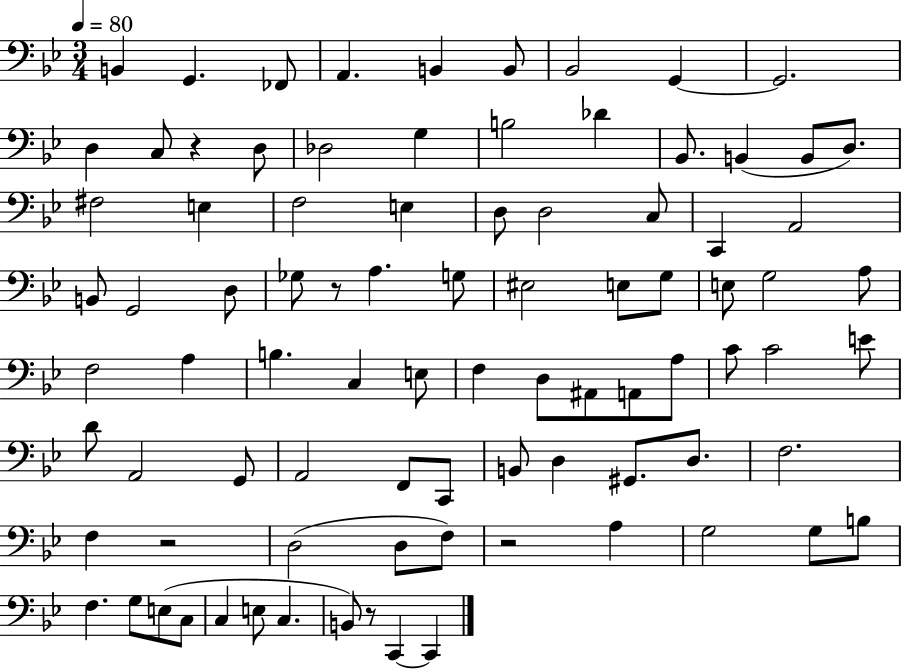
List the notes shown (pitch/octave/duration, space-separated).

B2/q G2/q. Fb2/e A2/q. B2/q B2/e Bb2/h G2/q G2/h. D3/q C3/e R/q D3/e Db3/h G3/q B3/h Db4/q Bb2/e. B2/q B2/e D3/e. F#3/h E3/q F3/h E3/q D3/e D3/h C3/e C2/q A2/h B2/e G2/h D3/e Gb3/e R/e A3/q. G3/e E#3/h E3/e G3/e E3/e G3/h A3/e F3/h A3/q B3/q. C3/q E3/e F3/q D3/e A#2/e A2/e A3/e C4/e C4/h E4/e D4/e A2/h G2/e A2/h F2/e C2/e B2/e D3/q G#2/e. D3/e. F3/h. F3/q R/h D3/h D3/e F3/e R/h A3/q G3/h G3/e B3/e F3/q. G3/e E3/e C3/e C3/q E3/e C3/q. B2/e R/e C2/q C2/q